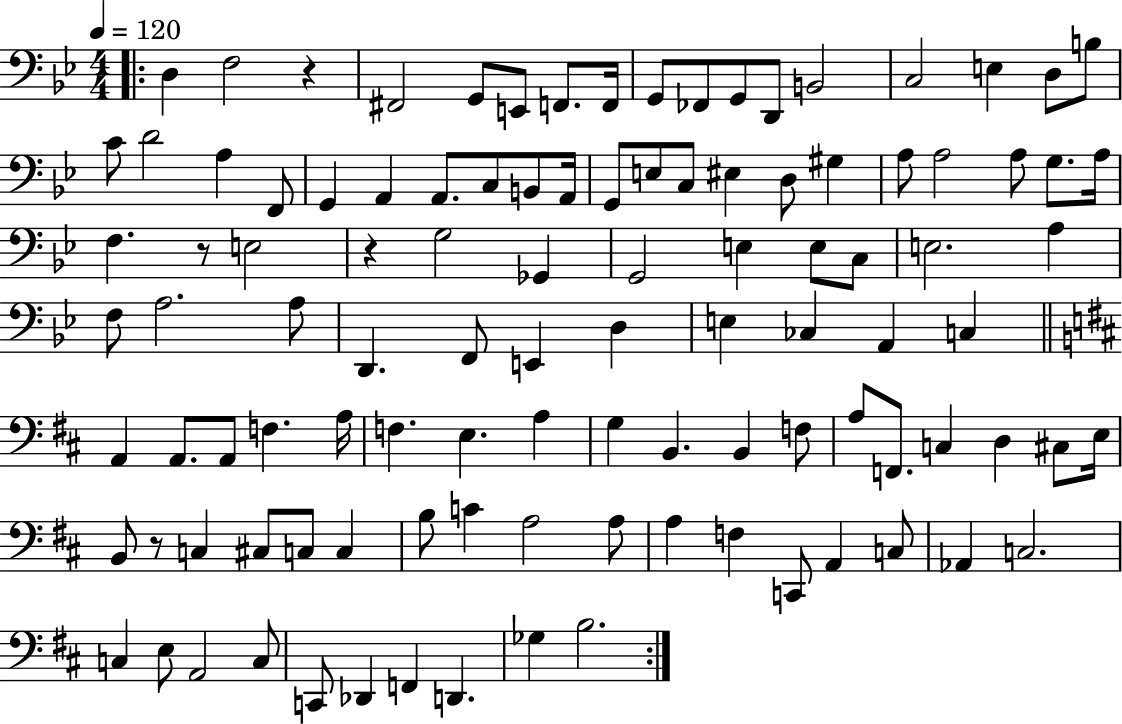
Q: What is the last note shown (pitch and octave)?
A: B3